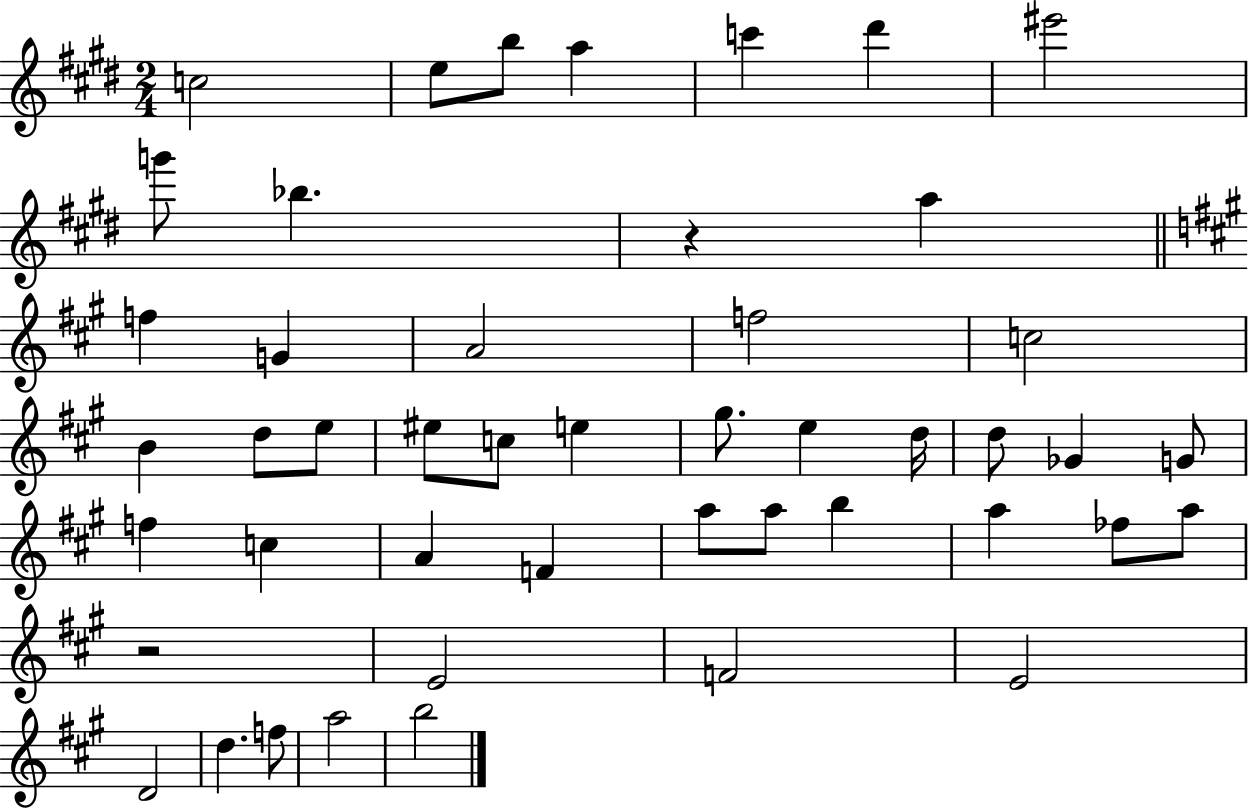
{
  \clef treble
  \numericTimeSignature
  \time 2/4
  \key e \major
  c''2 | e''8 b''8 a''4 | c'''4 dis'''4 | eis'''2 | \break g'''8 bes''4. | r4 a''4 | \bar "||" \break \key a \major f''4 g'4 | a'2 | f''2 | c''2 | \break b'4 d''8 e''8 | eis''8 c''8 e''4 | gis''8. e''4 d''16 | d''8 ges'4 g'8 | \break f''4 c''4 | a'4 f'4 | a''8 a''8 b''4 | a''4 fes''8 a''8 | \break r2 | e'2 | f'2 | e'2 | \break d'2 | d''4. f''8 | a''2 | b''2 | \break \bar "|."
}